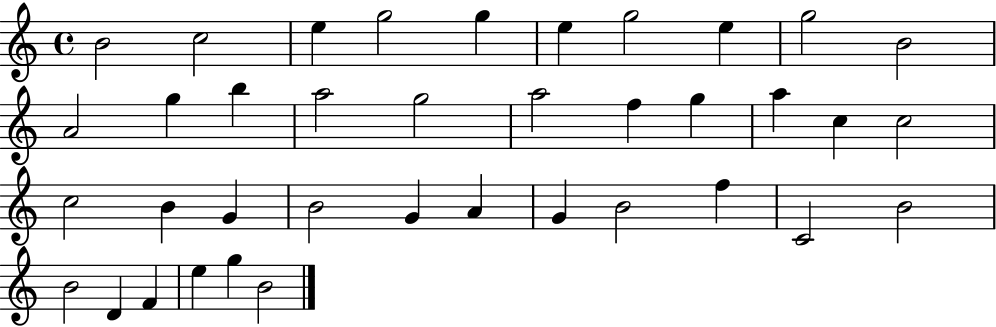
B4/h C5/h E5/q G5/h G5/q E5/q G5/h E5/q G5/h B4/h A4/h G5/q B5/q A5/h G5/h A5/h F5/q G5/q A5/q C5/q C5/h C5/h B4/q G4/q B4/h G4/q A4/q G4/q B4/h F5/q C4/h B4/h B4/h D4/q F4/q E5/q G5/q B4/h